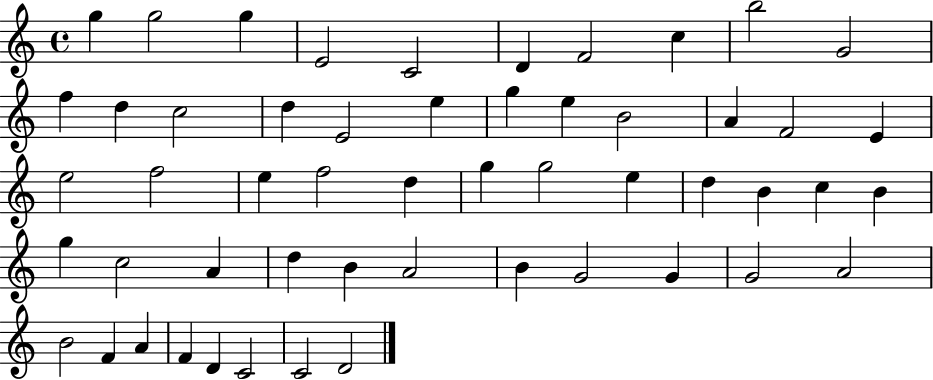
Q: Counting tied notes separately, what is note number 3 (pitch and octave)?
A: G5